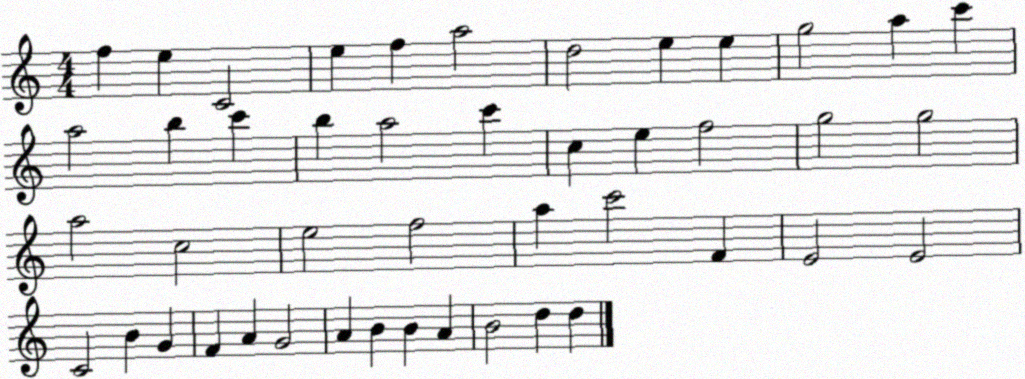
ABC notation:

X:1
T:
M:4/4
L:1/8
K:C
f2 e2 C4 | e2 f2 a4 | d4 e2 e2 | g4 a2 c'2 |
a4 b2 c'2 | b2 a4 c'2 | c2 e2 f4 | g4 g4 |
a4 c4 | e4 f4 | a2 c'4 F2 | E4 E4 |
C4 B2 G2 | F2 A2 G4 | A2 B2 B2 A2 | B4 d2 d2 |]